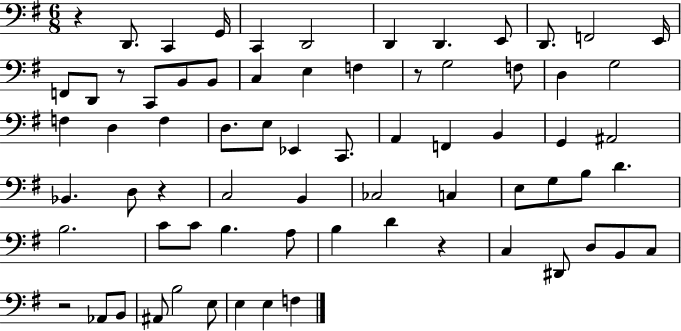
X:1
T:
M:6/8
L:1/8
K:G clef=bass
z2 D,,3/2 C,,2 G,,/2 | C,,2 D,,4 | D,,2 D,,3 E,, | D,,3/2 =F,,4 E,,/2 |
=F,, D,, z C,, B,, B,, | C,2 E,2 =F,2 | z G,4 =F, | D,2 G,4 |
=F,2 D,2 =F,2 | D,3/2 E, _E,,2 C,,3/2 | A,,2 =F,,2 B,,2 | G,,2 ^A,,4 |
_B,,3 D, z2 | C,4 B,,2 | _C,4 =C,2 | E, G, B, D3 |
B,6 | C C B,3 A, | B,2 D2 z2 | C,2 ^D,, =D, B,, C, |
z4 _A,, B,, | ^A,, B,4 E, | E,2 E,2 =F,2 |]